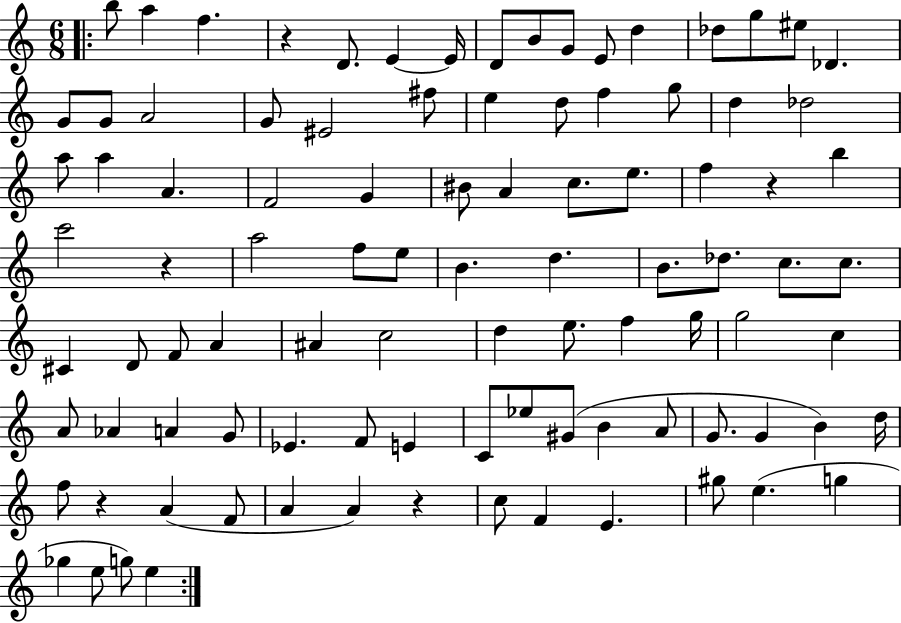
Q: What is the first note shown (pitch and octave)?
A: B5